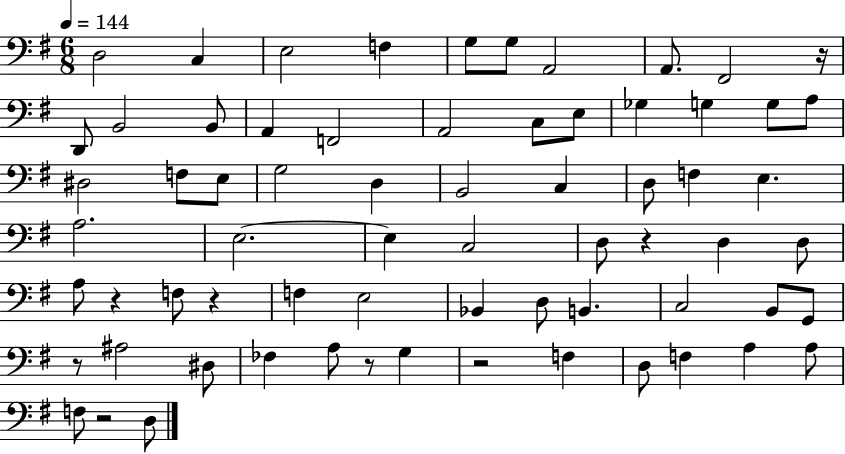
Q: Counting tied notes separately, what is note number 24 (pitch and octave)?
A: E3